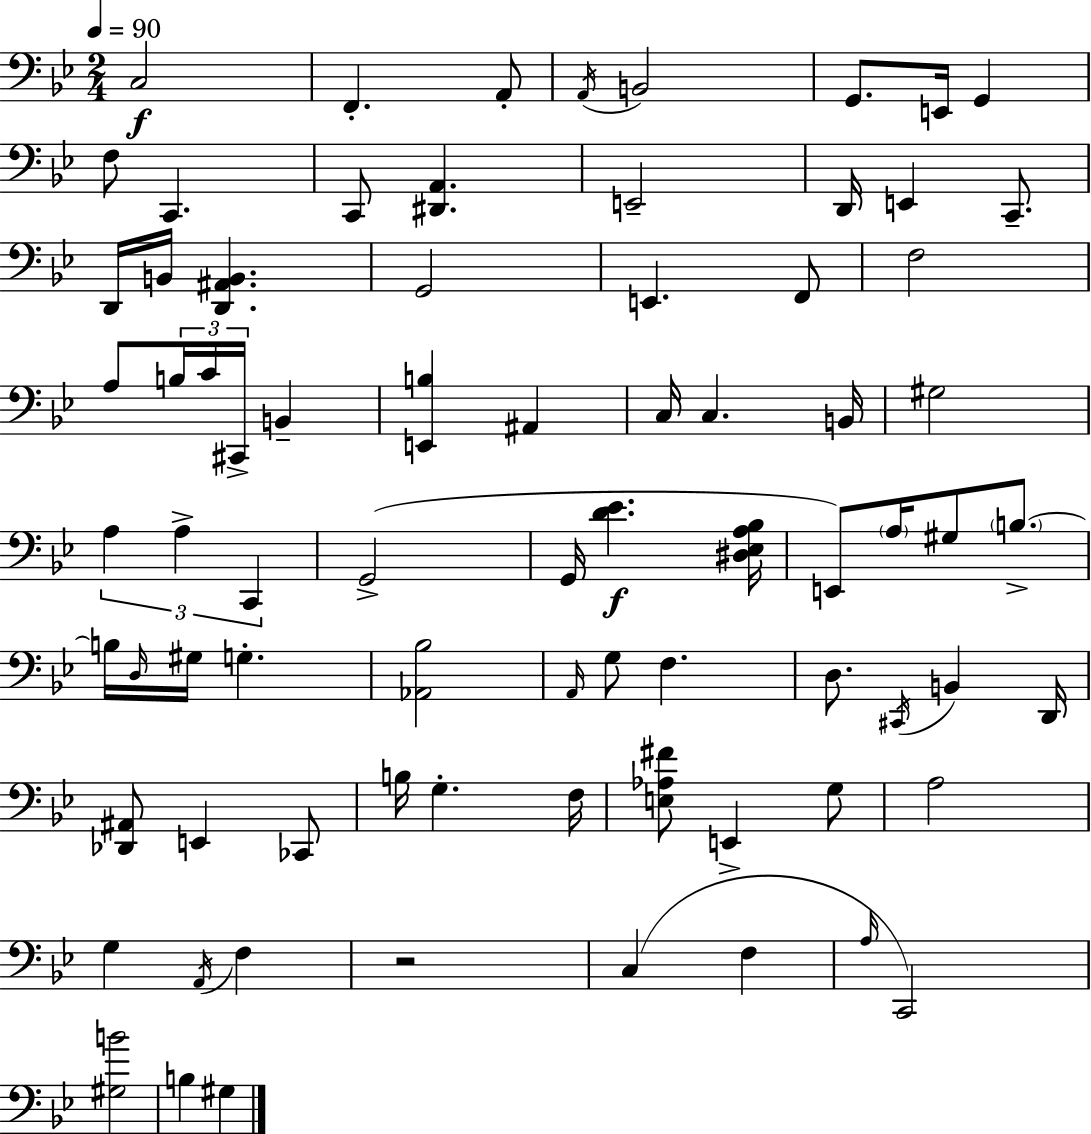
{
  \clef bass
  \numericTimeSignature
  \time 2/4
  \key g \minor
  \tempo 4 = 90
  c2\f | f,4.-. a,8-. | \acciaccatura { a,16 } b,2 | g,8. e,16 g,4 | \break f8 c,4. | c,8 <dis, a,>4. | e,2-- | d,16 e,4 c,8.-- | \break d,16 b,16 <d, ais, b,>4. | g,2 | e,4. f,8 | f2 | \break a8 \tuplet 3/2 { b16 c'16 cis,16-> } b,4-- | <e, b>4 ais,4 | c16 c4. b,16 | gis2 | \break \tuplet 3/2 { a4 a4-> c,4 } | g,2->( | g,16 <d' ees'>4.\f <dis ees a bes>16 | e,8) \parenthesize a16 gis8 \parenthesize b8.->~ | \break b16 \grace { d16 } gis16 g4.-. | <aes, bes>2 | \grace { a,16 } g8 f4. | d8. \acciaccatura { cis,16 } b,4 d,16 | \break <des, ais,>8 e,4 ces,8 | b16 g4.-. f16 | <e aes fis'>8 e,4-> g8 | a2 | \break g4 \acciaccatura { a,16 } f4 | r2 | c4( f4 | \grace { a16 } c,2) | \break <gis b'>2 | b4 gis4 | \bar "|."
}